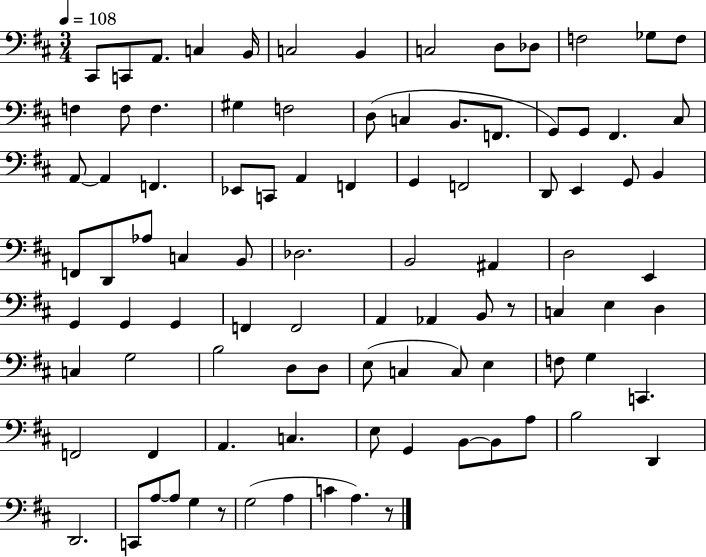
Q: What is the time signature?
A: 3/4